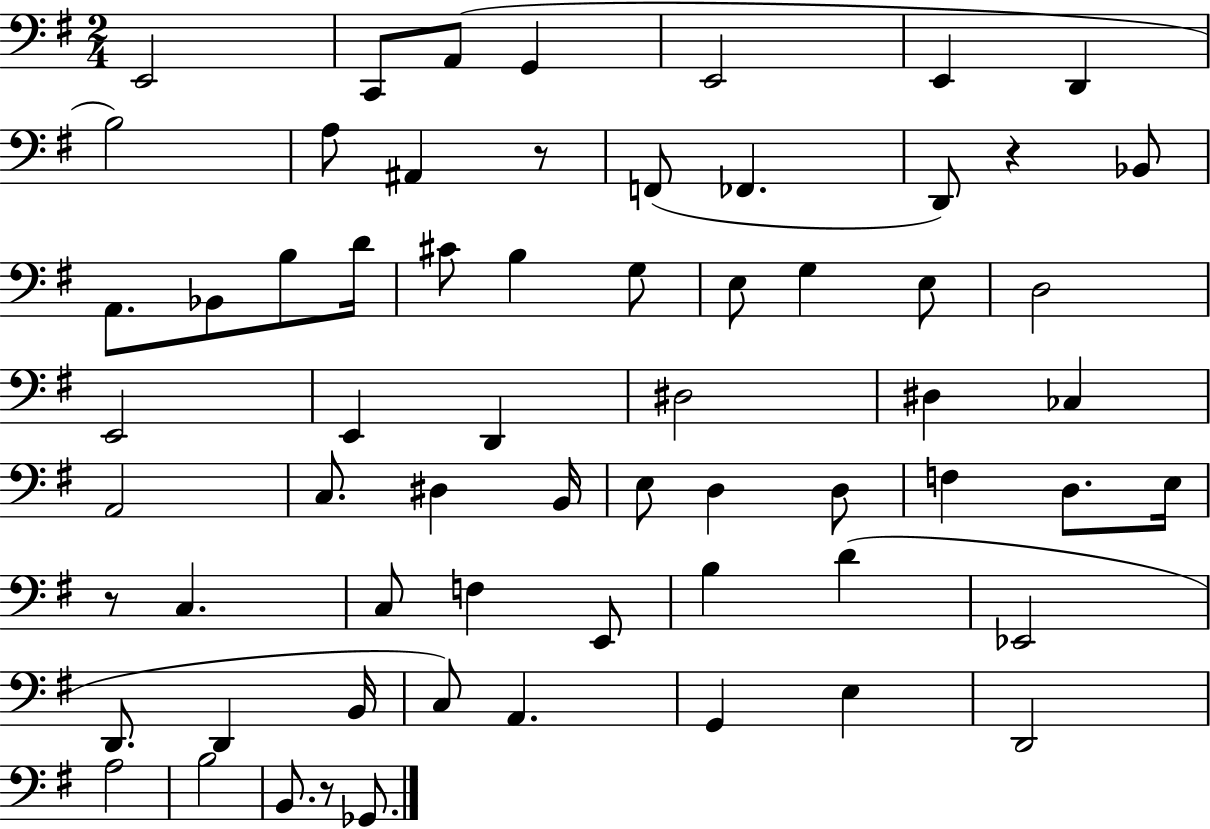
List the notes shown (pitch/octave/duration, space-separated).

E2/h C2/e A2/e G2/q E2/h E2/q D2/q B3/h A3/e A#2/q R/e F2/e Fb2/q. D2/e R/q Bb2/e A2/e. Bb2/e B3/e D4/s C#4/e B3/q G3/e E3/e G3/q E3/e D3/h E2/h E2/q D2/q D#3/h D#3/q Cb3/q A2/h C3/e. D#3/q B2/s E3/e D3/q D3/e F3/q D3/e. E3/s R/e C3/q. C3/e F3/q E2/e B3/q D4/q Eb2/h D2/e. D2/q B2/s C3/e A2/q. G2/q E3/q D2/h A3/h B3/h B2/e. R/e Gb2/e.